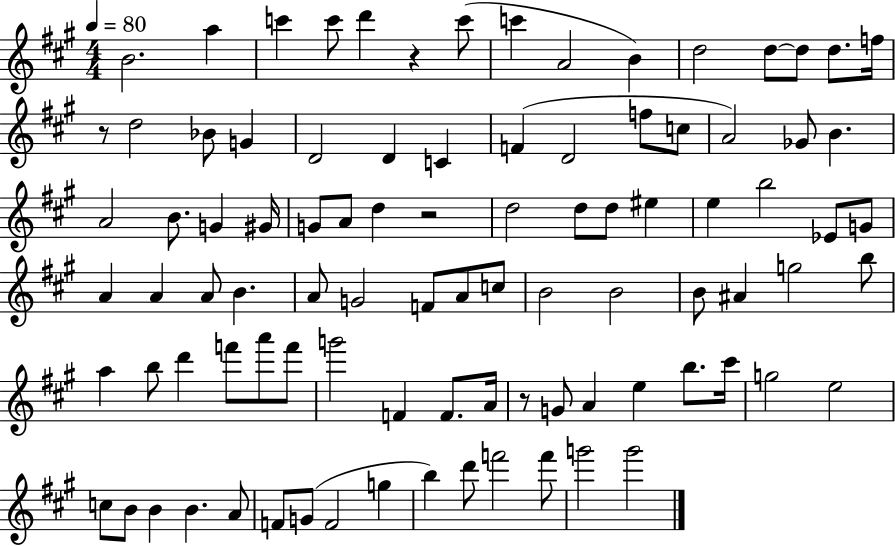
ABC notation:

X:1
T:
M:4/4
L:1/8
Q:1/4=80
K:A
B6 a2 | =c'2 =c' d'2 z2 (=c' | =c'2 A4 B2) | d4 d- d d3/2 =f/2 |
z d4 _B =G2 | D4 D2 =C2 | (=F2 D4 =f =c | A4) _G B3 |
A4 B3/2 =G2 ^G/2 | =G A d2 z4 | d4 d d ^e2 | e2 b4 _E =G |
A2 A2 A B3 | A =G4 =F A =c | B4 B4 | B ^A2 =g4 b |
a2 b d'2 =f' a' =f' | =g'4 =F2 =F3/2 A/2 | z =G A2 e2 b3/2 c'/2 | =g4 e4 |
=c B B2 B3 A | =F (=G =F4 =g2 | b2) d' =f'4 =f' | =g'4 =g'4 |]